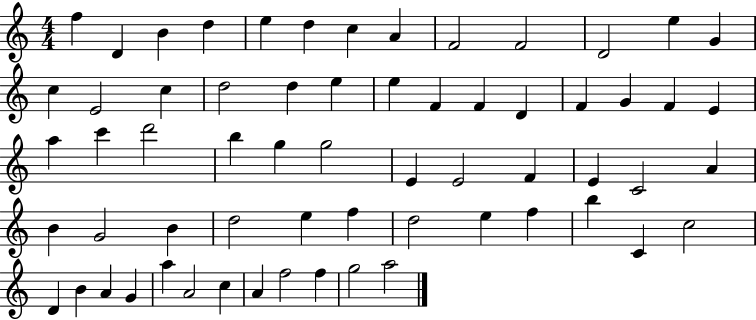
{
  \clef treble
  \numericTimeSignature
  \time 4/4
  \key c \major
  f''4 d'4 b'4 d''4 | e''4 d''4 c''4 a'4 | f'2 f'2 | d'2 e''4 g'4 | \break c''4 e'2 c''4 | d''2 d''4 e''4 | e''4 f'4 f'4 d'4 | f'4 g'4 f'4 e'4 | \break a''4 c'''4 d'''2 | b''4 g''4 g''2 | e'4 e'2 f'4 | e'4 c'2 a'4 | \break b'4 g'2 b'4 | d''2 e''4 f''4 | d''2 e''4 f''4 | b''4 c'4 c''2 | \break d'4 b'4 a'4 g'4 | a''4 a'2 c''4 | a'4 f''2 f''4 | g''2 a''2 | \break \bar "|."
}